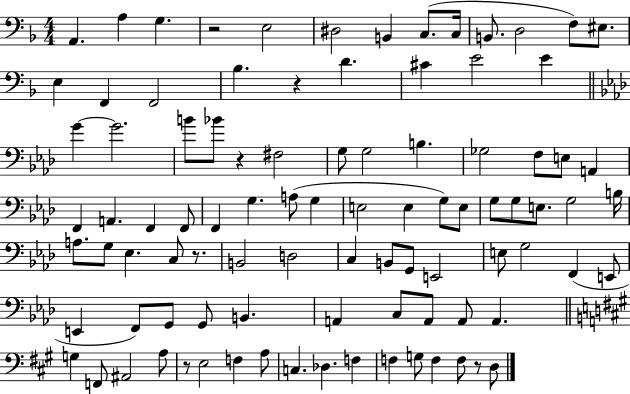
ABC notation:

X:1
T:
M:4/4
L:1/8
K:F clef=bass
A,,3 A,2 G,3 | z4 E,4 | ^D,4 =B,,2 (C,3/2 C,/2 | =B,,3/2 D,4 F,) ^E,3/2 |
E,2 F,,2 F,,4 | B,3 z2 D3 | ^C2 E4 E2 ||
K:Ab clef=bass
G2- G6 | =B _B z2 ^F,4 | G, G,4 =B,3 | _G,4 F, =E, =A,,2 |
F,,2 =A,,3 F,,2 F,, | F,,2 G,3 (=A, G,2 | =E,4 =E,2 G,) =E, | G, G, =E,3/2 G,4 =B,/2 |
=A,3/2 G, E,3 C, z3/2 | =B,,4 =D,4 | C,2 =B,, G,, =E,,4 | =E, G,4 (F,,2 =E,, |
=E,,2 F,,) G,, G,, =B,,3 | =A,,2 C, =A,, =A,, =A,,3 ||
K:A clef=bass
=G,2 =F,, ^A,,4 =A, | z E,4 =F,2 A, | =C,3 _D,3 =F,2 | =F,2 =G, =F,2 =F, z D, |]